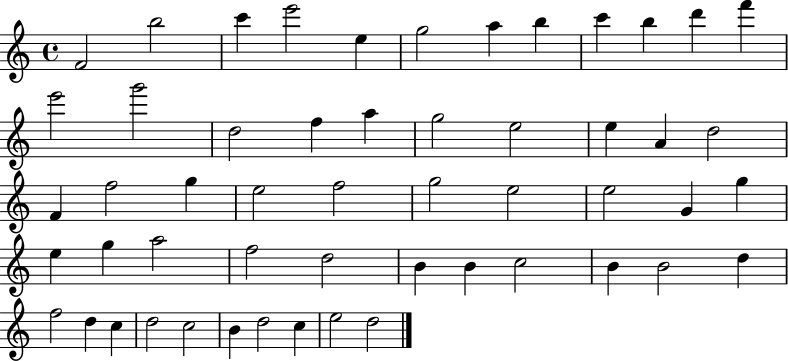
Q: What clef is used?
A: treble